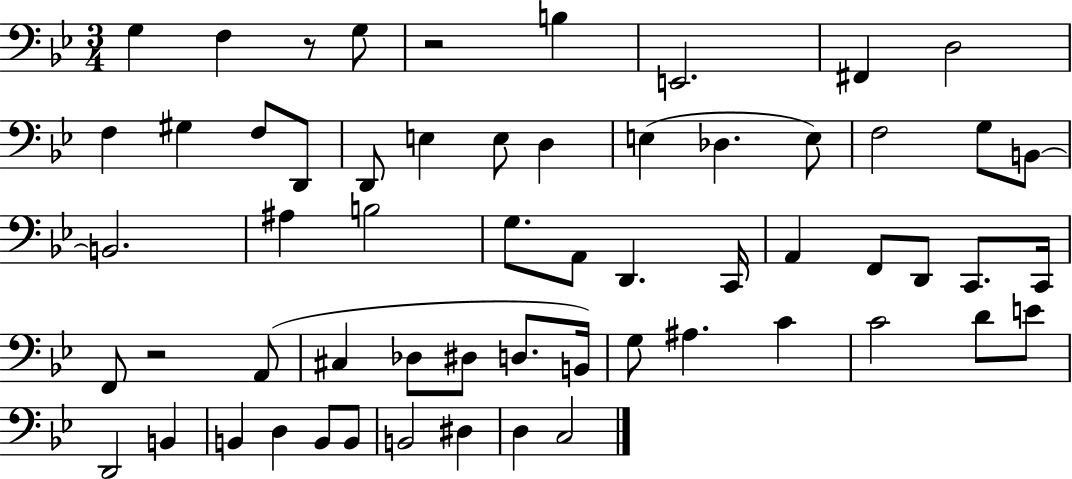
G3/q F3/q R/e G3/e R/h B3/q E2/h. F#2/q D3/h F3/q G#3/q F3/e D2/e D2/e E3/q E3/e D3/q E3/q Db3/q. E3/e F3/h G3/e B2/e B2/h. A#3/q B3/h G3/e. A2/e D2/q. C2/s A2/q F2/e D2/e C2/e. C2/s F2/e R/h A2/e C#3/q Db3/e D#3/e D3/e. B2/s G3/e A#3/q. C4/q C4/h D4/e E4/e D2/h B2/q B2/q D3/q B2/e B2/e B2/h D#3/q D3/q C3/h